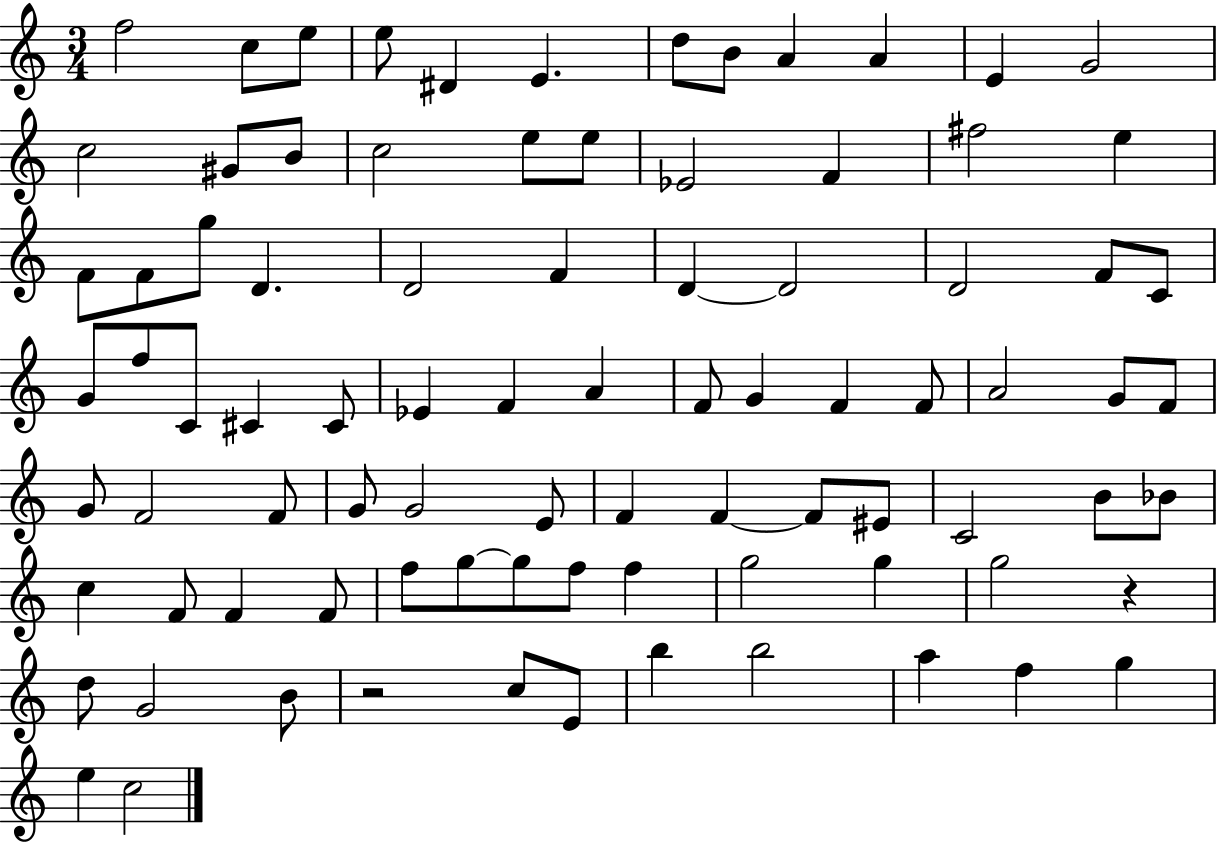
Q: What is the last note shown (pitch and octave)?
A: C5